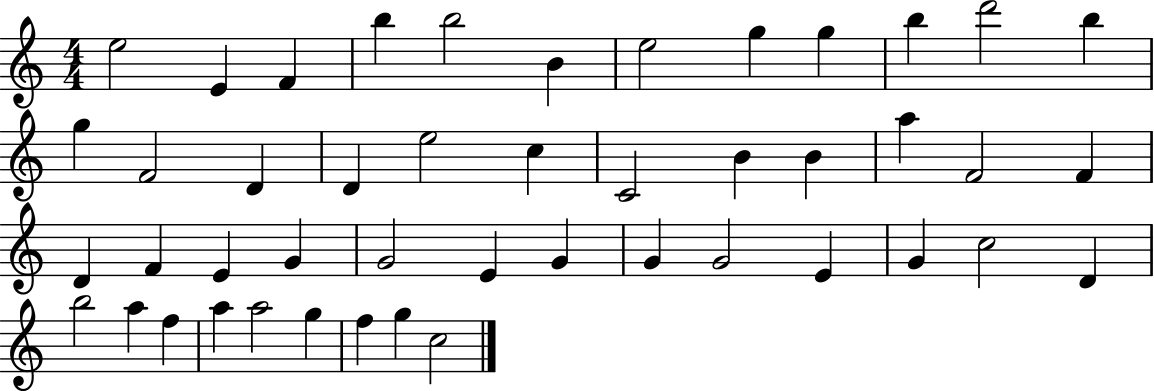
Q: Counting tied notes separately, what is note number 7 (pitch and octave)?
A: E5